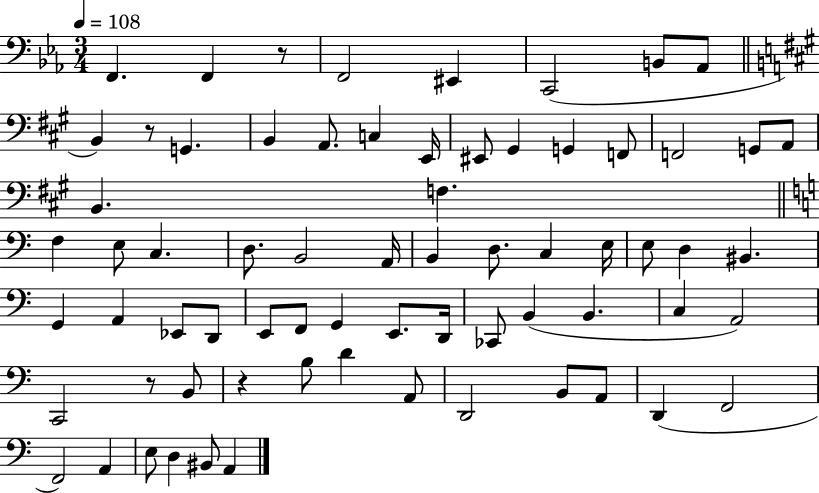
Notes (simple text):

F2/q. F2/q R/e F2/h E#2/q C2/h B2/e Ab2/e B2/q R/e G2/q. B2/q A2/e. C3/q E2/s E#2/e G#2/q G2/q F2/e F2/h G2/e A2/e B2/q. F3/q. F3/q E3/e C3/q. D3/e. B2/h A2/s B2/q D3/e. C3/q E3/s E3/e D3/q B#2/q. G2/q A2/q Eb2/e D2/e E2/e F2/e G2/q E2/e. D2/s Cb2/e B2/q B2/q. C3/q A2/h C2/h R/e B2/e R/q B3/e D4/q A2/e D2/h B2/e A2/e D2/q F2/h F2/h A2/q E3/e D3/q B#2/e A2/q